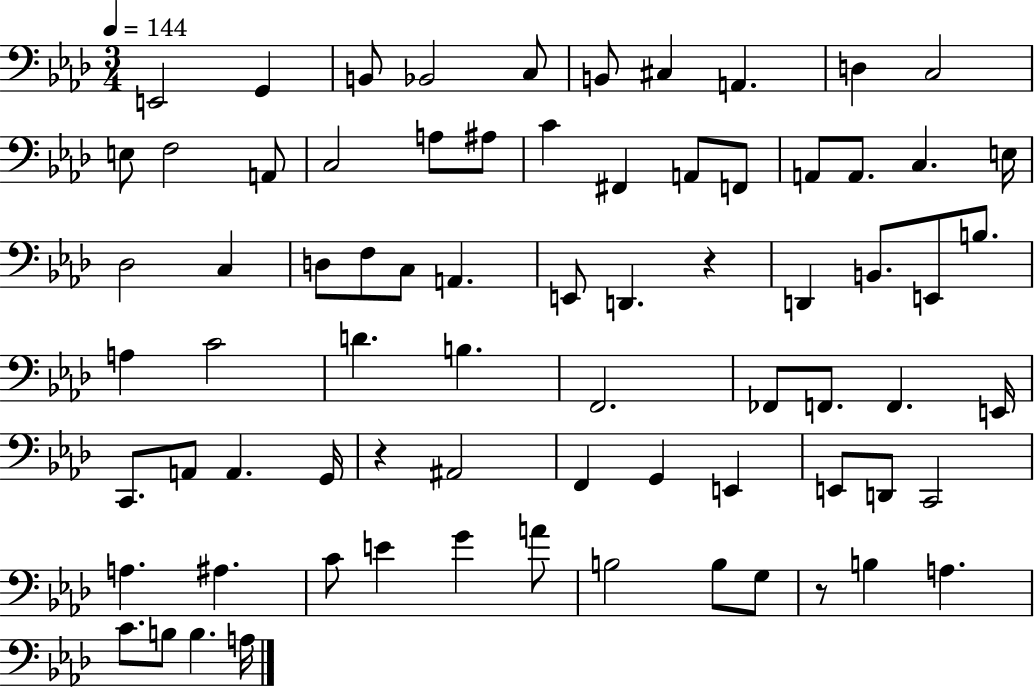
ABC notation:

X:1
T:
M:3/4
L:1/8
Q:1/4=144
K:Ab clef=bass
=E,,4 G,,2 | =B,, _B,,4 C, | =B,, ^C,2 =A,,3 | =D,2 C,4 |
=E, F,4 =A,, | C,4 =A, ^A, | C2 ^F,,2 =A,, =F,, | =A,, =A,,3/2 C,3 =E,/2 |
D,4 C,2 | =D, F, C, =A,,3 | =E,, =D,,3 z2 | =D,,2 =B,,3/2 =E,, =B,3/2 |
=A,2 C4 | =D3 =B,3 | F,,6 | _F,, =F,,3/2 =F,,3 =E,,/2 |
C,,3/2 =A,, =A,,3 G,,/2 | z2 ^A,,4 | F,,2 G,,2 =E,,2 | =E,, =D,, C,,4 |
=A,3 ^A,3 | C =E2 G2 =A | =B,4 =B, G, | z =B,2 =A,3 |
C3/2 =B, =B,3 =A,/2 |]